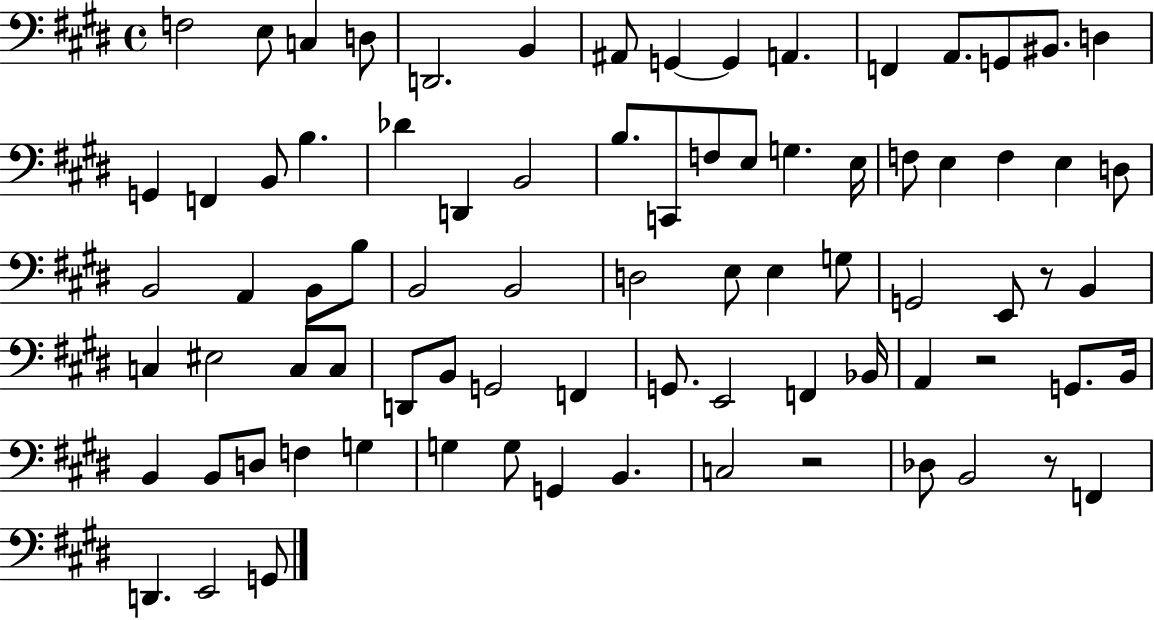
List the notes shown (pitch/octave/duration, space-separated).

F3/h E3/e C3/q D3/e D2/h. B2/q A#2/e G2/q G2/q A2/q. F2/q A2/e. G2/e B#2/e. D3/q G2/q F2/q B2/e B3/q. Db4/q D2/q B2/h B3/e. C2/e F3/e E3/e G3/q. E3/s F3/e E3/q F3/q E3/q D3/e B2/h A2/q B2/e B3/e B2/h B2/h D3/h E3/e E3/q G3/e G2/h E2/e R/e B2/q C3/q E#3/h C3/e C3/e D2/e B2/e G2/h F2/q G2/e. E2/h F2/q Bb2/s A2/q R/h G2/e. B2/s B2/q B2/e D3/e F3/q G3/q G3/q G3/e G2/q B2/q. C3/h R/h Db3/e B2/h R/e F2/q D2/q. E2/h G2/e